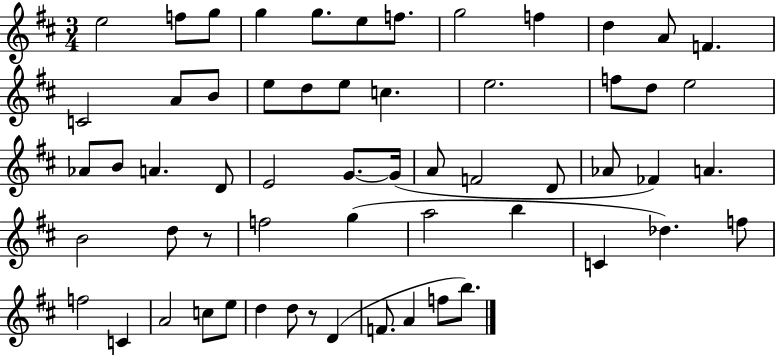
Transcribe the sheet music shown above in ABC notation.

X:1
T:
M:3/4
L:1/8
K:D
e4 =f g | g2 g3/2 e =f3/2 | g4 =f2 | d2 A =F3 |
=C4 A B | e d e =c3 | e6 | =f d e4 |
_A B =A3 D | E4 G3/2- (G/2 | A =F4 D | _A _F2) =A3 |
B4 d z | =f4 (g2 | a4 b2 | =C2 _d3) =f |
=f4 =C2 | A4 =c e | d2 d z (D2 | =F3/2 A2 =f b3/2) |]